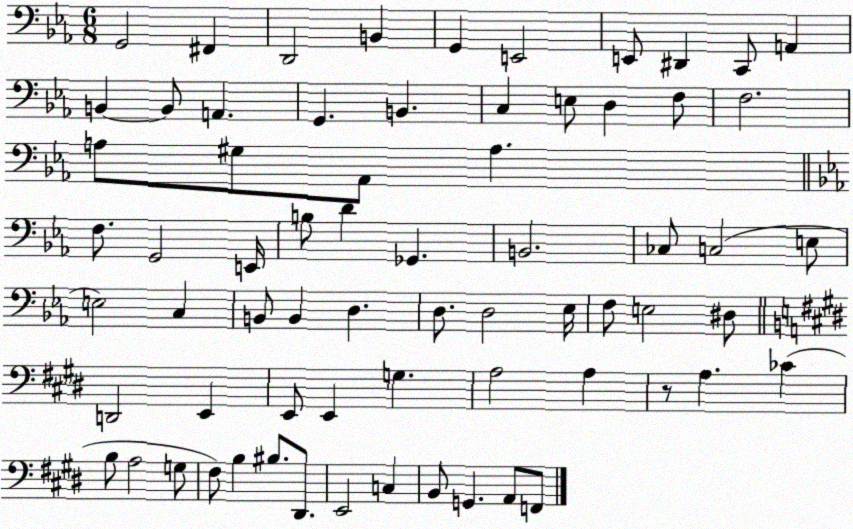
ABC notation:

X:1
T:
M:6/8
L:1/8
K:Eb clef=bass
G,,4 ^F,,2 | D,,4 =B,,2 | G,,2 =E,,4 | =E,, ^D,,2 C,, =A,,2 |
=B,,2- =B,, =A,,3 | G,,3 =B,,3 | C,2 =E, D,2 F, | F,6 |
=A, ^G, _A,, =A,3 ||
K:Eb clef=bass
F,3/2 G,,4 =E,,/2 | =B, D2 _G,,3 | =B,,6 | _C, (=C,4 =E, |
=E,4) C,2 | =B,, =B,,2 D,3 | D,3/2 D,4 E,/2 | F, =E,4 ^D, ||
K:E clef=bass
=D,,4 E,,2 | E,, E,,2 =G,3 | A,4 A,2 | z A,3 (_C2 |
B, A,4 =G, | F,) B,2 ^B,3/2 D,,3/2 | E,,4 =C,2 | B,, =G,,3 A,, =F,, |]